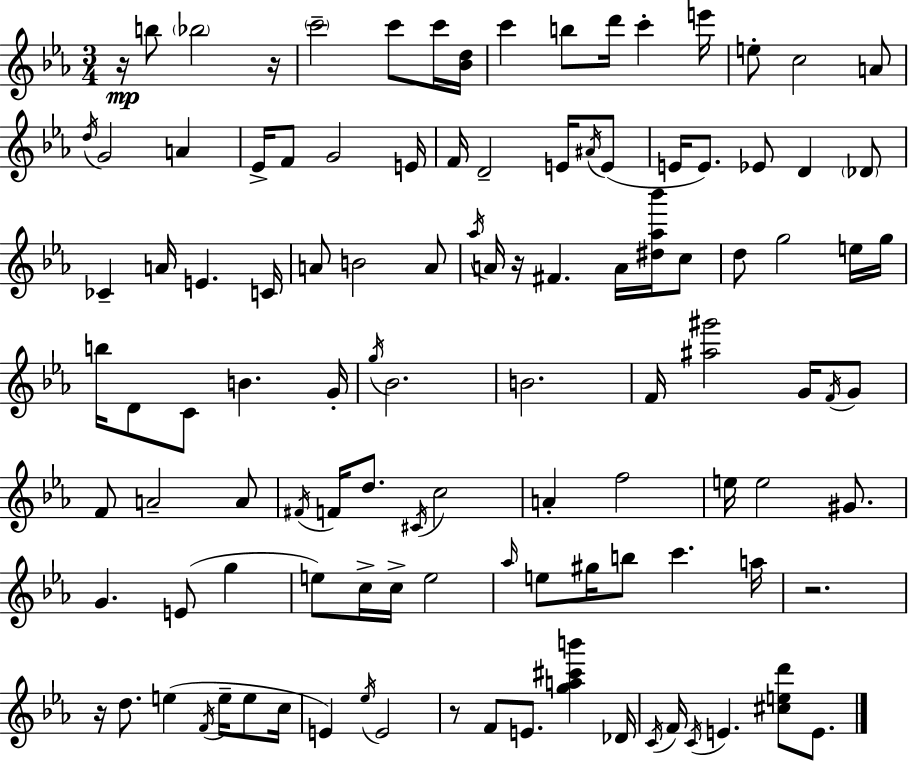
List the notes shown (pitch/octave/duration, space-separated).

R/s B5/e Bb5/h R/s C6/h C6/e C6/s [Bb4,D5]/s C6/q B5/e D6/s C6/q E6/s E5/e C5/h A4/e {D5/s} G4/h A4/q Eb4/s F4/e G4/h E4/s F4/s D4/h E4/s {A#4/s} E4/e E4/s E4/e. Eb4/e D4/q Db4/e Cb4/q A4/s E4/q. C4/s A4/e B4/h A4/e {Ab5/s} A4/s R/s F#4/q. A4/s [D#5,Ab5,Bb6]/s C5/e D5/e G5/h E5/s G5/s B5/s D4/e C4/e B4/q. G4/s {G5/s} Bb4/h. B4/h. F4/s [A#5,G#6]/h G4/s {F4/s} G4/e F4/e A4/h A4/e {F#4/s} F4/s D5/e. {C#4/s} C5/h A4/q F5/h E5/s E5/h G#4/e. G4/q. E4/e G5/q E5/e C5/s C5/s E5/h {Ab5/s} E5/e G#5/s B5/e C6/q. A5/s R/h. R/s D5/e. E5/q {F4/s} E5/s E5/e C5/s E4/q {Eb5/s} E4/h R/e F4/e E4/e. [G5,A5,C#6,B6]/q Db4/s {C4/s} F4/s {C4/s} E4/q. [C#5,E5,D6]/e E4/e.